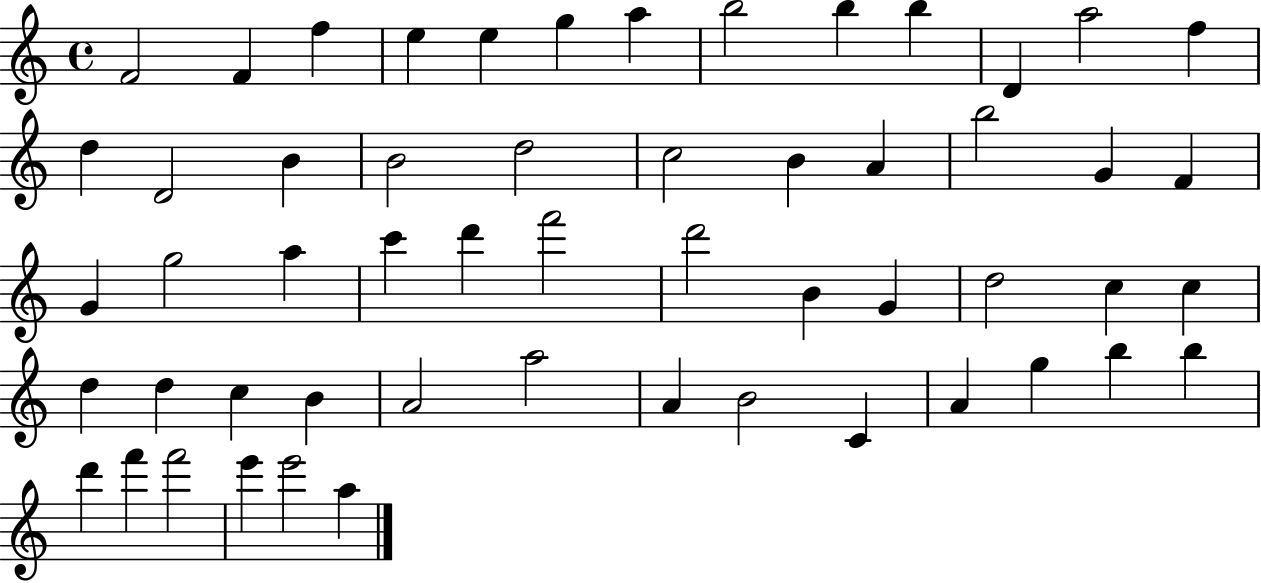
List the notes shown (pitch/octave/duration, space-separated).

F4/h F4/q F5/q E5/q E5/q G5/q A5/q B5/h B5/q B5/q D4/q A5/h F5/q D5/q D4/h B4/q B4/h D5/h C5/h B4/q A4/q B5/h G4/q F4/q G4/q G5/h A5/q C6/q D6/q F6/h D6/h B4/q G4/q D5/h C5/q C5/q D5/q D5/q C5/q B4/q A4/h A5/h A4/q B4/h C4/q A4/q G5/q B5/q B5/q D6/q F6/q F6/h E6/q E6/h A5/q